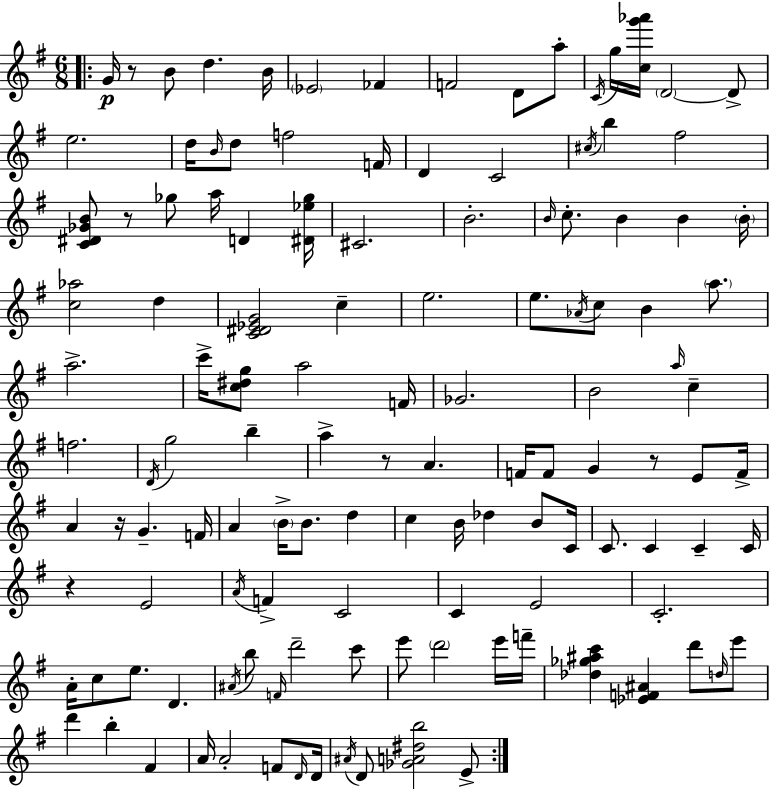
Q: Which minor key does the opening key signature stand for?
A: E minor